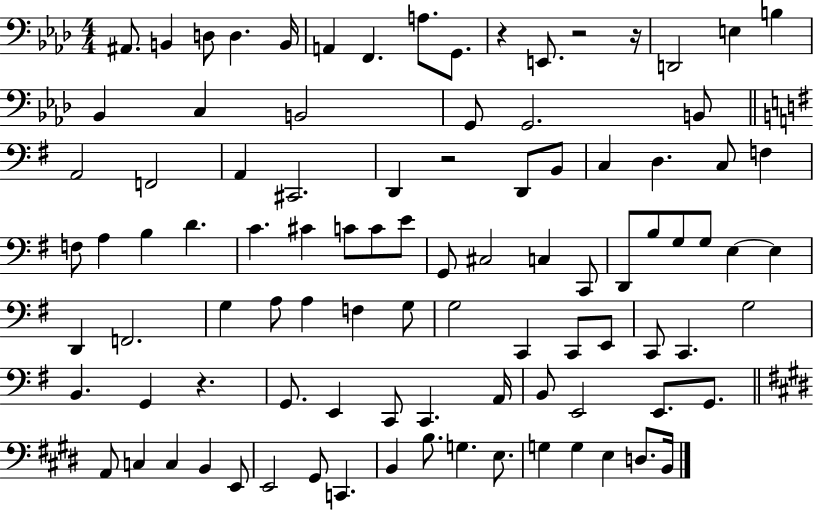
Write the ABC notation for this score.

X:1
T:
M:4/4
L:1/8
K:Ab clef=bass
^A,,3/2 =B,,2 =D, =D,3 =B,,/2 | =A,,2 F,,3 =A,3/2 G,,3/2 | z2 =E,,3/2 z4 z/2 | =D,,4 =E,2 =B,2 |
B,,2 C,2 =B,,4 | G,, G,,6 =B,, ||
K:Em clef=bass
A,,4 =F,,4 | A,,2 ^C,,6 | D,,2 z4 D,, B,, | C,2 D,3 C, =F,2 |
=F, A,2 B,2 D3 | C3 ^C2 =C =C E | G,, ^C,4 =C,2 =C,, | D,, B, G, G, E,2- E,2 |
D,,2 =F,,6 | G,2 A, A,2 =F,2 G, | G,4 C,,2 C,, E,, | C,, C,,3 G,4 |
B,,3 G,,2 z3 | G,,3/2 E,,2 C,, C,,3 A,,/2 | B,, E,,4 E,,3/2 G,,3/2 ||
K:E clef=bass
A,, =C,2 =C,2 B,,2 E,, | E,,4 G,, =C,,3 | B,,2 B,3/2 =G,3 E,3/2 | =G,2 =G,2 E,2 =D,3/2 B,,/2 |]